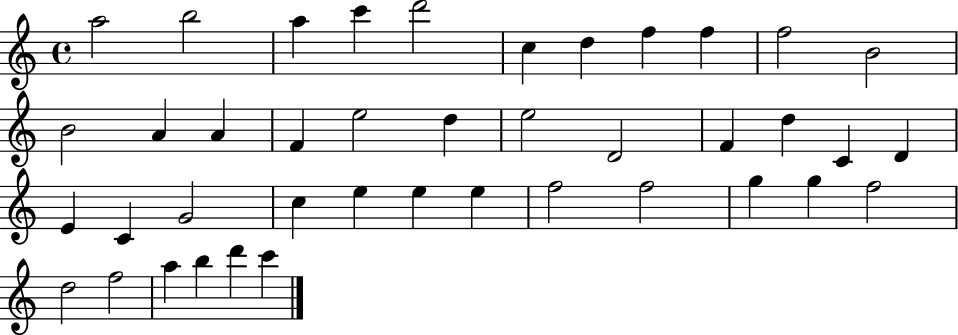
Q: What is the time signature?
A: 4/4